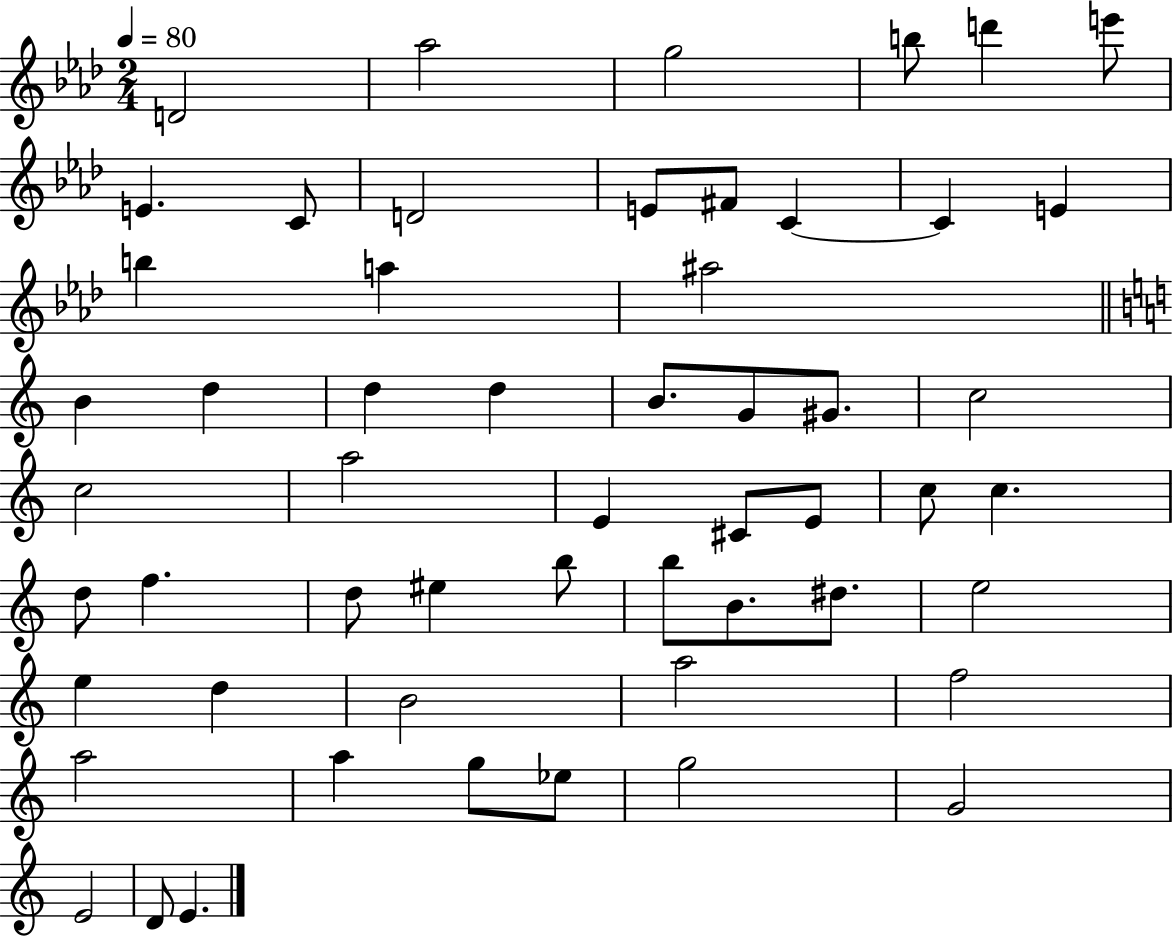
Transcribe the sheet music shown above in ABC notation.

X:1
T:
M:2/4
L:1/8
Q:1/4=80
K:Ab
=D4 | a4 | g4 | =b =d'2 =e' |
=E3 C | =D4 | =E ^F C2- | C2 =E2 |
=b2 =a2 | ^a4 ||
K:C
B2 d2 | d2 d2 | B3/2 G ^G3/2 | c4 |
c4 | a4 | E2 ^C E | c c3 |
d f3 | d ^e2 b | b B3/2 ^d3/2 | e4 |
e2 d2 | B4 | a4 | f4 |
a4 | a2 g _e | g4 | G4 |
E4 | D E3 |]